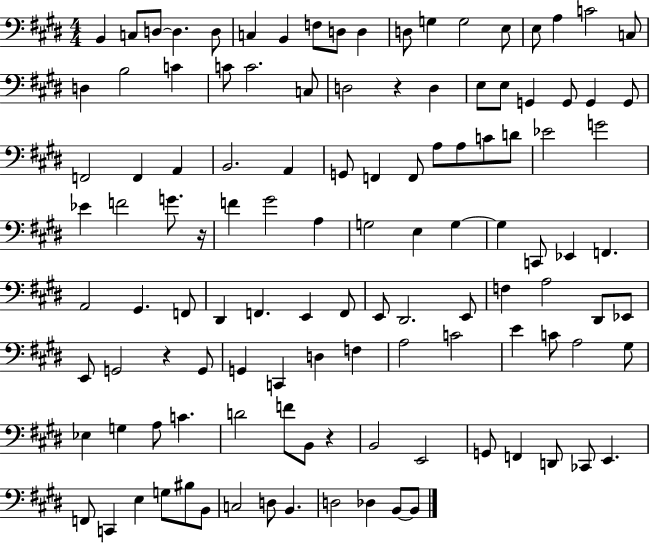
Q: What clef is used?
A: bass